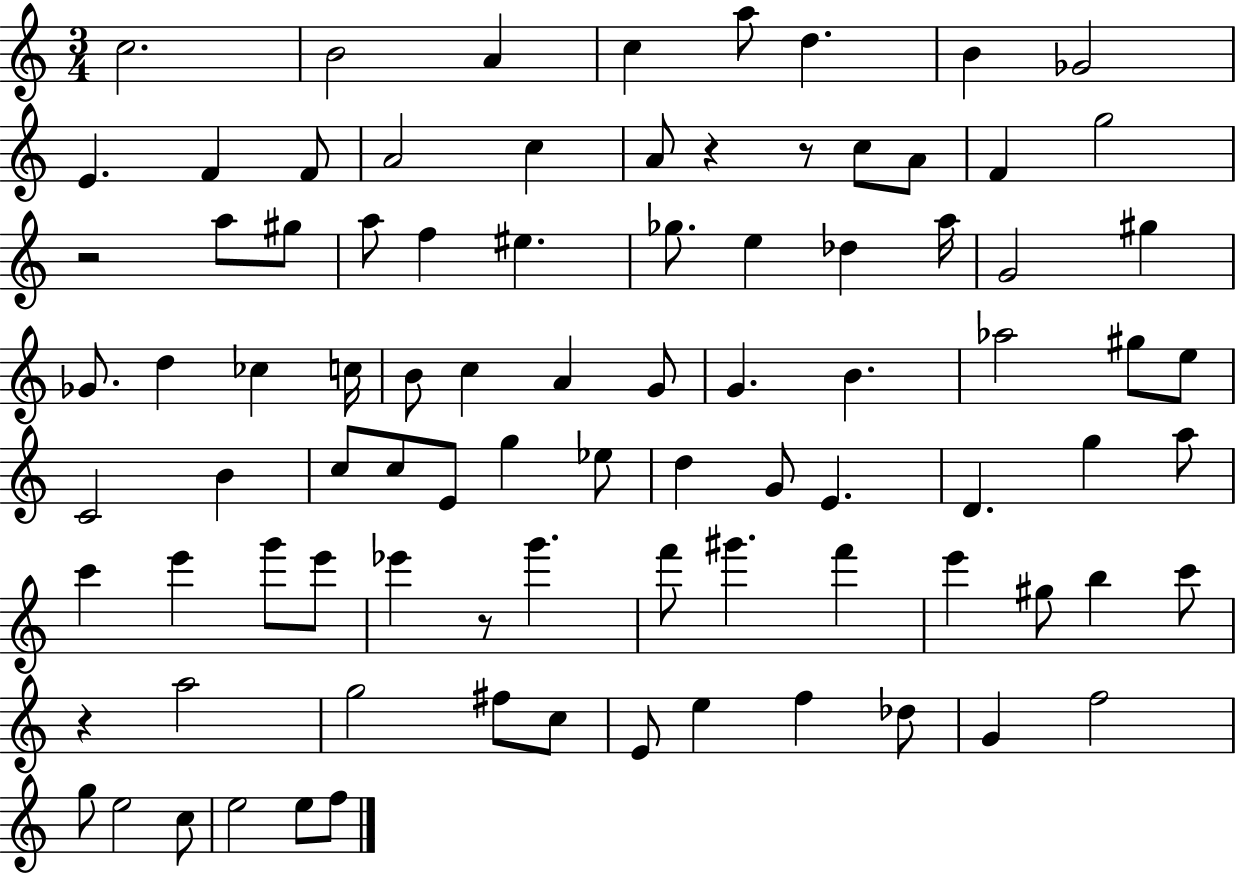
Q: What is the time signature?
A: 3/4